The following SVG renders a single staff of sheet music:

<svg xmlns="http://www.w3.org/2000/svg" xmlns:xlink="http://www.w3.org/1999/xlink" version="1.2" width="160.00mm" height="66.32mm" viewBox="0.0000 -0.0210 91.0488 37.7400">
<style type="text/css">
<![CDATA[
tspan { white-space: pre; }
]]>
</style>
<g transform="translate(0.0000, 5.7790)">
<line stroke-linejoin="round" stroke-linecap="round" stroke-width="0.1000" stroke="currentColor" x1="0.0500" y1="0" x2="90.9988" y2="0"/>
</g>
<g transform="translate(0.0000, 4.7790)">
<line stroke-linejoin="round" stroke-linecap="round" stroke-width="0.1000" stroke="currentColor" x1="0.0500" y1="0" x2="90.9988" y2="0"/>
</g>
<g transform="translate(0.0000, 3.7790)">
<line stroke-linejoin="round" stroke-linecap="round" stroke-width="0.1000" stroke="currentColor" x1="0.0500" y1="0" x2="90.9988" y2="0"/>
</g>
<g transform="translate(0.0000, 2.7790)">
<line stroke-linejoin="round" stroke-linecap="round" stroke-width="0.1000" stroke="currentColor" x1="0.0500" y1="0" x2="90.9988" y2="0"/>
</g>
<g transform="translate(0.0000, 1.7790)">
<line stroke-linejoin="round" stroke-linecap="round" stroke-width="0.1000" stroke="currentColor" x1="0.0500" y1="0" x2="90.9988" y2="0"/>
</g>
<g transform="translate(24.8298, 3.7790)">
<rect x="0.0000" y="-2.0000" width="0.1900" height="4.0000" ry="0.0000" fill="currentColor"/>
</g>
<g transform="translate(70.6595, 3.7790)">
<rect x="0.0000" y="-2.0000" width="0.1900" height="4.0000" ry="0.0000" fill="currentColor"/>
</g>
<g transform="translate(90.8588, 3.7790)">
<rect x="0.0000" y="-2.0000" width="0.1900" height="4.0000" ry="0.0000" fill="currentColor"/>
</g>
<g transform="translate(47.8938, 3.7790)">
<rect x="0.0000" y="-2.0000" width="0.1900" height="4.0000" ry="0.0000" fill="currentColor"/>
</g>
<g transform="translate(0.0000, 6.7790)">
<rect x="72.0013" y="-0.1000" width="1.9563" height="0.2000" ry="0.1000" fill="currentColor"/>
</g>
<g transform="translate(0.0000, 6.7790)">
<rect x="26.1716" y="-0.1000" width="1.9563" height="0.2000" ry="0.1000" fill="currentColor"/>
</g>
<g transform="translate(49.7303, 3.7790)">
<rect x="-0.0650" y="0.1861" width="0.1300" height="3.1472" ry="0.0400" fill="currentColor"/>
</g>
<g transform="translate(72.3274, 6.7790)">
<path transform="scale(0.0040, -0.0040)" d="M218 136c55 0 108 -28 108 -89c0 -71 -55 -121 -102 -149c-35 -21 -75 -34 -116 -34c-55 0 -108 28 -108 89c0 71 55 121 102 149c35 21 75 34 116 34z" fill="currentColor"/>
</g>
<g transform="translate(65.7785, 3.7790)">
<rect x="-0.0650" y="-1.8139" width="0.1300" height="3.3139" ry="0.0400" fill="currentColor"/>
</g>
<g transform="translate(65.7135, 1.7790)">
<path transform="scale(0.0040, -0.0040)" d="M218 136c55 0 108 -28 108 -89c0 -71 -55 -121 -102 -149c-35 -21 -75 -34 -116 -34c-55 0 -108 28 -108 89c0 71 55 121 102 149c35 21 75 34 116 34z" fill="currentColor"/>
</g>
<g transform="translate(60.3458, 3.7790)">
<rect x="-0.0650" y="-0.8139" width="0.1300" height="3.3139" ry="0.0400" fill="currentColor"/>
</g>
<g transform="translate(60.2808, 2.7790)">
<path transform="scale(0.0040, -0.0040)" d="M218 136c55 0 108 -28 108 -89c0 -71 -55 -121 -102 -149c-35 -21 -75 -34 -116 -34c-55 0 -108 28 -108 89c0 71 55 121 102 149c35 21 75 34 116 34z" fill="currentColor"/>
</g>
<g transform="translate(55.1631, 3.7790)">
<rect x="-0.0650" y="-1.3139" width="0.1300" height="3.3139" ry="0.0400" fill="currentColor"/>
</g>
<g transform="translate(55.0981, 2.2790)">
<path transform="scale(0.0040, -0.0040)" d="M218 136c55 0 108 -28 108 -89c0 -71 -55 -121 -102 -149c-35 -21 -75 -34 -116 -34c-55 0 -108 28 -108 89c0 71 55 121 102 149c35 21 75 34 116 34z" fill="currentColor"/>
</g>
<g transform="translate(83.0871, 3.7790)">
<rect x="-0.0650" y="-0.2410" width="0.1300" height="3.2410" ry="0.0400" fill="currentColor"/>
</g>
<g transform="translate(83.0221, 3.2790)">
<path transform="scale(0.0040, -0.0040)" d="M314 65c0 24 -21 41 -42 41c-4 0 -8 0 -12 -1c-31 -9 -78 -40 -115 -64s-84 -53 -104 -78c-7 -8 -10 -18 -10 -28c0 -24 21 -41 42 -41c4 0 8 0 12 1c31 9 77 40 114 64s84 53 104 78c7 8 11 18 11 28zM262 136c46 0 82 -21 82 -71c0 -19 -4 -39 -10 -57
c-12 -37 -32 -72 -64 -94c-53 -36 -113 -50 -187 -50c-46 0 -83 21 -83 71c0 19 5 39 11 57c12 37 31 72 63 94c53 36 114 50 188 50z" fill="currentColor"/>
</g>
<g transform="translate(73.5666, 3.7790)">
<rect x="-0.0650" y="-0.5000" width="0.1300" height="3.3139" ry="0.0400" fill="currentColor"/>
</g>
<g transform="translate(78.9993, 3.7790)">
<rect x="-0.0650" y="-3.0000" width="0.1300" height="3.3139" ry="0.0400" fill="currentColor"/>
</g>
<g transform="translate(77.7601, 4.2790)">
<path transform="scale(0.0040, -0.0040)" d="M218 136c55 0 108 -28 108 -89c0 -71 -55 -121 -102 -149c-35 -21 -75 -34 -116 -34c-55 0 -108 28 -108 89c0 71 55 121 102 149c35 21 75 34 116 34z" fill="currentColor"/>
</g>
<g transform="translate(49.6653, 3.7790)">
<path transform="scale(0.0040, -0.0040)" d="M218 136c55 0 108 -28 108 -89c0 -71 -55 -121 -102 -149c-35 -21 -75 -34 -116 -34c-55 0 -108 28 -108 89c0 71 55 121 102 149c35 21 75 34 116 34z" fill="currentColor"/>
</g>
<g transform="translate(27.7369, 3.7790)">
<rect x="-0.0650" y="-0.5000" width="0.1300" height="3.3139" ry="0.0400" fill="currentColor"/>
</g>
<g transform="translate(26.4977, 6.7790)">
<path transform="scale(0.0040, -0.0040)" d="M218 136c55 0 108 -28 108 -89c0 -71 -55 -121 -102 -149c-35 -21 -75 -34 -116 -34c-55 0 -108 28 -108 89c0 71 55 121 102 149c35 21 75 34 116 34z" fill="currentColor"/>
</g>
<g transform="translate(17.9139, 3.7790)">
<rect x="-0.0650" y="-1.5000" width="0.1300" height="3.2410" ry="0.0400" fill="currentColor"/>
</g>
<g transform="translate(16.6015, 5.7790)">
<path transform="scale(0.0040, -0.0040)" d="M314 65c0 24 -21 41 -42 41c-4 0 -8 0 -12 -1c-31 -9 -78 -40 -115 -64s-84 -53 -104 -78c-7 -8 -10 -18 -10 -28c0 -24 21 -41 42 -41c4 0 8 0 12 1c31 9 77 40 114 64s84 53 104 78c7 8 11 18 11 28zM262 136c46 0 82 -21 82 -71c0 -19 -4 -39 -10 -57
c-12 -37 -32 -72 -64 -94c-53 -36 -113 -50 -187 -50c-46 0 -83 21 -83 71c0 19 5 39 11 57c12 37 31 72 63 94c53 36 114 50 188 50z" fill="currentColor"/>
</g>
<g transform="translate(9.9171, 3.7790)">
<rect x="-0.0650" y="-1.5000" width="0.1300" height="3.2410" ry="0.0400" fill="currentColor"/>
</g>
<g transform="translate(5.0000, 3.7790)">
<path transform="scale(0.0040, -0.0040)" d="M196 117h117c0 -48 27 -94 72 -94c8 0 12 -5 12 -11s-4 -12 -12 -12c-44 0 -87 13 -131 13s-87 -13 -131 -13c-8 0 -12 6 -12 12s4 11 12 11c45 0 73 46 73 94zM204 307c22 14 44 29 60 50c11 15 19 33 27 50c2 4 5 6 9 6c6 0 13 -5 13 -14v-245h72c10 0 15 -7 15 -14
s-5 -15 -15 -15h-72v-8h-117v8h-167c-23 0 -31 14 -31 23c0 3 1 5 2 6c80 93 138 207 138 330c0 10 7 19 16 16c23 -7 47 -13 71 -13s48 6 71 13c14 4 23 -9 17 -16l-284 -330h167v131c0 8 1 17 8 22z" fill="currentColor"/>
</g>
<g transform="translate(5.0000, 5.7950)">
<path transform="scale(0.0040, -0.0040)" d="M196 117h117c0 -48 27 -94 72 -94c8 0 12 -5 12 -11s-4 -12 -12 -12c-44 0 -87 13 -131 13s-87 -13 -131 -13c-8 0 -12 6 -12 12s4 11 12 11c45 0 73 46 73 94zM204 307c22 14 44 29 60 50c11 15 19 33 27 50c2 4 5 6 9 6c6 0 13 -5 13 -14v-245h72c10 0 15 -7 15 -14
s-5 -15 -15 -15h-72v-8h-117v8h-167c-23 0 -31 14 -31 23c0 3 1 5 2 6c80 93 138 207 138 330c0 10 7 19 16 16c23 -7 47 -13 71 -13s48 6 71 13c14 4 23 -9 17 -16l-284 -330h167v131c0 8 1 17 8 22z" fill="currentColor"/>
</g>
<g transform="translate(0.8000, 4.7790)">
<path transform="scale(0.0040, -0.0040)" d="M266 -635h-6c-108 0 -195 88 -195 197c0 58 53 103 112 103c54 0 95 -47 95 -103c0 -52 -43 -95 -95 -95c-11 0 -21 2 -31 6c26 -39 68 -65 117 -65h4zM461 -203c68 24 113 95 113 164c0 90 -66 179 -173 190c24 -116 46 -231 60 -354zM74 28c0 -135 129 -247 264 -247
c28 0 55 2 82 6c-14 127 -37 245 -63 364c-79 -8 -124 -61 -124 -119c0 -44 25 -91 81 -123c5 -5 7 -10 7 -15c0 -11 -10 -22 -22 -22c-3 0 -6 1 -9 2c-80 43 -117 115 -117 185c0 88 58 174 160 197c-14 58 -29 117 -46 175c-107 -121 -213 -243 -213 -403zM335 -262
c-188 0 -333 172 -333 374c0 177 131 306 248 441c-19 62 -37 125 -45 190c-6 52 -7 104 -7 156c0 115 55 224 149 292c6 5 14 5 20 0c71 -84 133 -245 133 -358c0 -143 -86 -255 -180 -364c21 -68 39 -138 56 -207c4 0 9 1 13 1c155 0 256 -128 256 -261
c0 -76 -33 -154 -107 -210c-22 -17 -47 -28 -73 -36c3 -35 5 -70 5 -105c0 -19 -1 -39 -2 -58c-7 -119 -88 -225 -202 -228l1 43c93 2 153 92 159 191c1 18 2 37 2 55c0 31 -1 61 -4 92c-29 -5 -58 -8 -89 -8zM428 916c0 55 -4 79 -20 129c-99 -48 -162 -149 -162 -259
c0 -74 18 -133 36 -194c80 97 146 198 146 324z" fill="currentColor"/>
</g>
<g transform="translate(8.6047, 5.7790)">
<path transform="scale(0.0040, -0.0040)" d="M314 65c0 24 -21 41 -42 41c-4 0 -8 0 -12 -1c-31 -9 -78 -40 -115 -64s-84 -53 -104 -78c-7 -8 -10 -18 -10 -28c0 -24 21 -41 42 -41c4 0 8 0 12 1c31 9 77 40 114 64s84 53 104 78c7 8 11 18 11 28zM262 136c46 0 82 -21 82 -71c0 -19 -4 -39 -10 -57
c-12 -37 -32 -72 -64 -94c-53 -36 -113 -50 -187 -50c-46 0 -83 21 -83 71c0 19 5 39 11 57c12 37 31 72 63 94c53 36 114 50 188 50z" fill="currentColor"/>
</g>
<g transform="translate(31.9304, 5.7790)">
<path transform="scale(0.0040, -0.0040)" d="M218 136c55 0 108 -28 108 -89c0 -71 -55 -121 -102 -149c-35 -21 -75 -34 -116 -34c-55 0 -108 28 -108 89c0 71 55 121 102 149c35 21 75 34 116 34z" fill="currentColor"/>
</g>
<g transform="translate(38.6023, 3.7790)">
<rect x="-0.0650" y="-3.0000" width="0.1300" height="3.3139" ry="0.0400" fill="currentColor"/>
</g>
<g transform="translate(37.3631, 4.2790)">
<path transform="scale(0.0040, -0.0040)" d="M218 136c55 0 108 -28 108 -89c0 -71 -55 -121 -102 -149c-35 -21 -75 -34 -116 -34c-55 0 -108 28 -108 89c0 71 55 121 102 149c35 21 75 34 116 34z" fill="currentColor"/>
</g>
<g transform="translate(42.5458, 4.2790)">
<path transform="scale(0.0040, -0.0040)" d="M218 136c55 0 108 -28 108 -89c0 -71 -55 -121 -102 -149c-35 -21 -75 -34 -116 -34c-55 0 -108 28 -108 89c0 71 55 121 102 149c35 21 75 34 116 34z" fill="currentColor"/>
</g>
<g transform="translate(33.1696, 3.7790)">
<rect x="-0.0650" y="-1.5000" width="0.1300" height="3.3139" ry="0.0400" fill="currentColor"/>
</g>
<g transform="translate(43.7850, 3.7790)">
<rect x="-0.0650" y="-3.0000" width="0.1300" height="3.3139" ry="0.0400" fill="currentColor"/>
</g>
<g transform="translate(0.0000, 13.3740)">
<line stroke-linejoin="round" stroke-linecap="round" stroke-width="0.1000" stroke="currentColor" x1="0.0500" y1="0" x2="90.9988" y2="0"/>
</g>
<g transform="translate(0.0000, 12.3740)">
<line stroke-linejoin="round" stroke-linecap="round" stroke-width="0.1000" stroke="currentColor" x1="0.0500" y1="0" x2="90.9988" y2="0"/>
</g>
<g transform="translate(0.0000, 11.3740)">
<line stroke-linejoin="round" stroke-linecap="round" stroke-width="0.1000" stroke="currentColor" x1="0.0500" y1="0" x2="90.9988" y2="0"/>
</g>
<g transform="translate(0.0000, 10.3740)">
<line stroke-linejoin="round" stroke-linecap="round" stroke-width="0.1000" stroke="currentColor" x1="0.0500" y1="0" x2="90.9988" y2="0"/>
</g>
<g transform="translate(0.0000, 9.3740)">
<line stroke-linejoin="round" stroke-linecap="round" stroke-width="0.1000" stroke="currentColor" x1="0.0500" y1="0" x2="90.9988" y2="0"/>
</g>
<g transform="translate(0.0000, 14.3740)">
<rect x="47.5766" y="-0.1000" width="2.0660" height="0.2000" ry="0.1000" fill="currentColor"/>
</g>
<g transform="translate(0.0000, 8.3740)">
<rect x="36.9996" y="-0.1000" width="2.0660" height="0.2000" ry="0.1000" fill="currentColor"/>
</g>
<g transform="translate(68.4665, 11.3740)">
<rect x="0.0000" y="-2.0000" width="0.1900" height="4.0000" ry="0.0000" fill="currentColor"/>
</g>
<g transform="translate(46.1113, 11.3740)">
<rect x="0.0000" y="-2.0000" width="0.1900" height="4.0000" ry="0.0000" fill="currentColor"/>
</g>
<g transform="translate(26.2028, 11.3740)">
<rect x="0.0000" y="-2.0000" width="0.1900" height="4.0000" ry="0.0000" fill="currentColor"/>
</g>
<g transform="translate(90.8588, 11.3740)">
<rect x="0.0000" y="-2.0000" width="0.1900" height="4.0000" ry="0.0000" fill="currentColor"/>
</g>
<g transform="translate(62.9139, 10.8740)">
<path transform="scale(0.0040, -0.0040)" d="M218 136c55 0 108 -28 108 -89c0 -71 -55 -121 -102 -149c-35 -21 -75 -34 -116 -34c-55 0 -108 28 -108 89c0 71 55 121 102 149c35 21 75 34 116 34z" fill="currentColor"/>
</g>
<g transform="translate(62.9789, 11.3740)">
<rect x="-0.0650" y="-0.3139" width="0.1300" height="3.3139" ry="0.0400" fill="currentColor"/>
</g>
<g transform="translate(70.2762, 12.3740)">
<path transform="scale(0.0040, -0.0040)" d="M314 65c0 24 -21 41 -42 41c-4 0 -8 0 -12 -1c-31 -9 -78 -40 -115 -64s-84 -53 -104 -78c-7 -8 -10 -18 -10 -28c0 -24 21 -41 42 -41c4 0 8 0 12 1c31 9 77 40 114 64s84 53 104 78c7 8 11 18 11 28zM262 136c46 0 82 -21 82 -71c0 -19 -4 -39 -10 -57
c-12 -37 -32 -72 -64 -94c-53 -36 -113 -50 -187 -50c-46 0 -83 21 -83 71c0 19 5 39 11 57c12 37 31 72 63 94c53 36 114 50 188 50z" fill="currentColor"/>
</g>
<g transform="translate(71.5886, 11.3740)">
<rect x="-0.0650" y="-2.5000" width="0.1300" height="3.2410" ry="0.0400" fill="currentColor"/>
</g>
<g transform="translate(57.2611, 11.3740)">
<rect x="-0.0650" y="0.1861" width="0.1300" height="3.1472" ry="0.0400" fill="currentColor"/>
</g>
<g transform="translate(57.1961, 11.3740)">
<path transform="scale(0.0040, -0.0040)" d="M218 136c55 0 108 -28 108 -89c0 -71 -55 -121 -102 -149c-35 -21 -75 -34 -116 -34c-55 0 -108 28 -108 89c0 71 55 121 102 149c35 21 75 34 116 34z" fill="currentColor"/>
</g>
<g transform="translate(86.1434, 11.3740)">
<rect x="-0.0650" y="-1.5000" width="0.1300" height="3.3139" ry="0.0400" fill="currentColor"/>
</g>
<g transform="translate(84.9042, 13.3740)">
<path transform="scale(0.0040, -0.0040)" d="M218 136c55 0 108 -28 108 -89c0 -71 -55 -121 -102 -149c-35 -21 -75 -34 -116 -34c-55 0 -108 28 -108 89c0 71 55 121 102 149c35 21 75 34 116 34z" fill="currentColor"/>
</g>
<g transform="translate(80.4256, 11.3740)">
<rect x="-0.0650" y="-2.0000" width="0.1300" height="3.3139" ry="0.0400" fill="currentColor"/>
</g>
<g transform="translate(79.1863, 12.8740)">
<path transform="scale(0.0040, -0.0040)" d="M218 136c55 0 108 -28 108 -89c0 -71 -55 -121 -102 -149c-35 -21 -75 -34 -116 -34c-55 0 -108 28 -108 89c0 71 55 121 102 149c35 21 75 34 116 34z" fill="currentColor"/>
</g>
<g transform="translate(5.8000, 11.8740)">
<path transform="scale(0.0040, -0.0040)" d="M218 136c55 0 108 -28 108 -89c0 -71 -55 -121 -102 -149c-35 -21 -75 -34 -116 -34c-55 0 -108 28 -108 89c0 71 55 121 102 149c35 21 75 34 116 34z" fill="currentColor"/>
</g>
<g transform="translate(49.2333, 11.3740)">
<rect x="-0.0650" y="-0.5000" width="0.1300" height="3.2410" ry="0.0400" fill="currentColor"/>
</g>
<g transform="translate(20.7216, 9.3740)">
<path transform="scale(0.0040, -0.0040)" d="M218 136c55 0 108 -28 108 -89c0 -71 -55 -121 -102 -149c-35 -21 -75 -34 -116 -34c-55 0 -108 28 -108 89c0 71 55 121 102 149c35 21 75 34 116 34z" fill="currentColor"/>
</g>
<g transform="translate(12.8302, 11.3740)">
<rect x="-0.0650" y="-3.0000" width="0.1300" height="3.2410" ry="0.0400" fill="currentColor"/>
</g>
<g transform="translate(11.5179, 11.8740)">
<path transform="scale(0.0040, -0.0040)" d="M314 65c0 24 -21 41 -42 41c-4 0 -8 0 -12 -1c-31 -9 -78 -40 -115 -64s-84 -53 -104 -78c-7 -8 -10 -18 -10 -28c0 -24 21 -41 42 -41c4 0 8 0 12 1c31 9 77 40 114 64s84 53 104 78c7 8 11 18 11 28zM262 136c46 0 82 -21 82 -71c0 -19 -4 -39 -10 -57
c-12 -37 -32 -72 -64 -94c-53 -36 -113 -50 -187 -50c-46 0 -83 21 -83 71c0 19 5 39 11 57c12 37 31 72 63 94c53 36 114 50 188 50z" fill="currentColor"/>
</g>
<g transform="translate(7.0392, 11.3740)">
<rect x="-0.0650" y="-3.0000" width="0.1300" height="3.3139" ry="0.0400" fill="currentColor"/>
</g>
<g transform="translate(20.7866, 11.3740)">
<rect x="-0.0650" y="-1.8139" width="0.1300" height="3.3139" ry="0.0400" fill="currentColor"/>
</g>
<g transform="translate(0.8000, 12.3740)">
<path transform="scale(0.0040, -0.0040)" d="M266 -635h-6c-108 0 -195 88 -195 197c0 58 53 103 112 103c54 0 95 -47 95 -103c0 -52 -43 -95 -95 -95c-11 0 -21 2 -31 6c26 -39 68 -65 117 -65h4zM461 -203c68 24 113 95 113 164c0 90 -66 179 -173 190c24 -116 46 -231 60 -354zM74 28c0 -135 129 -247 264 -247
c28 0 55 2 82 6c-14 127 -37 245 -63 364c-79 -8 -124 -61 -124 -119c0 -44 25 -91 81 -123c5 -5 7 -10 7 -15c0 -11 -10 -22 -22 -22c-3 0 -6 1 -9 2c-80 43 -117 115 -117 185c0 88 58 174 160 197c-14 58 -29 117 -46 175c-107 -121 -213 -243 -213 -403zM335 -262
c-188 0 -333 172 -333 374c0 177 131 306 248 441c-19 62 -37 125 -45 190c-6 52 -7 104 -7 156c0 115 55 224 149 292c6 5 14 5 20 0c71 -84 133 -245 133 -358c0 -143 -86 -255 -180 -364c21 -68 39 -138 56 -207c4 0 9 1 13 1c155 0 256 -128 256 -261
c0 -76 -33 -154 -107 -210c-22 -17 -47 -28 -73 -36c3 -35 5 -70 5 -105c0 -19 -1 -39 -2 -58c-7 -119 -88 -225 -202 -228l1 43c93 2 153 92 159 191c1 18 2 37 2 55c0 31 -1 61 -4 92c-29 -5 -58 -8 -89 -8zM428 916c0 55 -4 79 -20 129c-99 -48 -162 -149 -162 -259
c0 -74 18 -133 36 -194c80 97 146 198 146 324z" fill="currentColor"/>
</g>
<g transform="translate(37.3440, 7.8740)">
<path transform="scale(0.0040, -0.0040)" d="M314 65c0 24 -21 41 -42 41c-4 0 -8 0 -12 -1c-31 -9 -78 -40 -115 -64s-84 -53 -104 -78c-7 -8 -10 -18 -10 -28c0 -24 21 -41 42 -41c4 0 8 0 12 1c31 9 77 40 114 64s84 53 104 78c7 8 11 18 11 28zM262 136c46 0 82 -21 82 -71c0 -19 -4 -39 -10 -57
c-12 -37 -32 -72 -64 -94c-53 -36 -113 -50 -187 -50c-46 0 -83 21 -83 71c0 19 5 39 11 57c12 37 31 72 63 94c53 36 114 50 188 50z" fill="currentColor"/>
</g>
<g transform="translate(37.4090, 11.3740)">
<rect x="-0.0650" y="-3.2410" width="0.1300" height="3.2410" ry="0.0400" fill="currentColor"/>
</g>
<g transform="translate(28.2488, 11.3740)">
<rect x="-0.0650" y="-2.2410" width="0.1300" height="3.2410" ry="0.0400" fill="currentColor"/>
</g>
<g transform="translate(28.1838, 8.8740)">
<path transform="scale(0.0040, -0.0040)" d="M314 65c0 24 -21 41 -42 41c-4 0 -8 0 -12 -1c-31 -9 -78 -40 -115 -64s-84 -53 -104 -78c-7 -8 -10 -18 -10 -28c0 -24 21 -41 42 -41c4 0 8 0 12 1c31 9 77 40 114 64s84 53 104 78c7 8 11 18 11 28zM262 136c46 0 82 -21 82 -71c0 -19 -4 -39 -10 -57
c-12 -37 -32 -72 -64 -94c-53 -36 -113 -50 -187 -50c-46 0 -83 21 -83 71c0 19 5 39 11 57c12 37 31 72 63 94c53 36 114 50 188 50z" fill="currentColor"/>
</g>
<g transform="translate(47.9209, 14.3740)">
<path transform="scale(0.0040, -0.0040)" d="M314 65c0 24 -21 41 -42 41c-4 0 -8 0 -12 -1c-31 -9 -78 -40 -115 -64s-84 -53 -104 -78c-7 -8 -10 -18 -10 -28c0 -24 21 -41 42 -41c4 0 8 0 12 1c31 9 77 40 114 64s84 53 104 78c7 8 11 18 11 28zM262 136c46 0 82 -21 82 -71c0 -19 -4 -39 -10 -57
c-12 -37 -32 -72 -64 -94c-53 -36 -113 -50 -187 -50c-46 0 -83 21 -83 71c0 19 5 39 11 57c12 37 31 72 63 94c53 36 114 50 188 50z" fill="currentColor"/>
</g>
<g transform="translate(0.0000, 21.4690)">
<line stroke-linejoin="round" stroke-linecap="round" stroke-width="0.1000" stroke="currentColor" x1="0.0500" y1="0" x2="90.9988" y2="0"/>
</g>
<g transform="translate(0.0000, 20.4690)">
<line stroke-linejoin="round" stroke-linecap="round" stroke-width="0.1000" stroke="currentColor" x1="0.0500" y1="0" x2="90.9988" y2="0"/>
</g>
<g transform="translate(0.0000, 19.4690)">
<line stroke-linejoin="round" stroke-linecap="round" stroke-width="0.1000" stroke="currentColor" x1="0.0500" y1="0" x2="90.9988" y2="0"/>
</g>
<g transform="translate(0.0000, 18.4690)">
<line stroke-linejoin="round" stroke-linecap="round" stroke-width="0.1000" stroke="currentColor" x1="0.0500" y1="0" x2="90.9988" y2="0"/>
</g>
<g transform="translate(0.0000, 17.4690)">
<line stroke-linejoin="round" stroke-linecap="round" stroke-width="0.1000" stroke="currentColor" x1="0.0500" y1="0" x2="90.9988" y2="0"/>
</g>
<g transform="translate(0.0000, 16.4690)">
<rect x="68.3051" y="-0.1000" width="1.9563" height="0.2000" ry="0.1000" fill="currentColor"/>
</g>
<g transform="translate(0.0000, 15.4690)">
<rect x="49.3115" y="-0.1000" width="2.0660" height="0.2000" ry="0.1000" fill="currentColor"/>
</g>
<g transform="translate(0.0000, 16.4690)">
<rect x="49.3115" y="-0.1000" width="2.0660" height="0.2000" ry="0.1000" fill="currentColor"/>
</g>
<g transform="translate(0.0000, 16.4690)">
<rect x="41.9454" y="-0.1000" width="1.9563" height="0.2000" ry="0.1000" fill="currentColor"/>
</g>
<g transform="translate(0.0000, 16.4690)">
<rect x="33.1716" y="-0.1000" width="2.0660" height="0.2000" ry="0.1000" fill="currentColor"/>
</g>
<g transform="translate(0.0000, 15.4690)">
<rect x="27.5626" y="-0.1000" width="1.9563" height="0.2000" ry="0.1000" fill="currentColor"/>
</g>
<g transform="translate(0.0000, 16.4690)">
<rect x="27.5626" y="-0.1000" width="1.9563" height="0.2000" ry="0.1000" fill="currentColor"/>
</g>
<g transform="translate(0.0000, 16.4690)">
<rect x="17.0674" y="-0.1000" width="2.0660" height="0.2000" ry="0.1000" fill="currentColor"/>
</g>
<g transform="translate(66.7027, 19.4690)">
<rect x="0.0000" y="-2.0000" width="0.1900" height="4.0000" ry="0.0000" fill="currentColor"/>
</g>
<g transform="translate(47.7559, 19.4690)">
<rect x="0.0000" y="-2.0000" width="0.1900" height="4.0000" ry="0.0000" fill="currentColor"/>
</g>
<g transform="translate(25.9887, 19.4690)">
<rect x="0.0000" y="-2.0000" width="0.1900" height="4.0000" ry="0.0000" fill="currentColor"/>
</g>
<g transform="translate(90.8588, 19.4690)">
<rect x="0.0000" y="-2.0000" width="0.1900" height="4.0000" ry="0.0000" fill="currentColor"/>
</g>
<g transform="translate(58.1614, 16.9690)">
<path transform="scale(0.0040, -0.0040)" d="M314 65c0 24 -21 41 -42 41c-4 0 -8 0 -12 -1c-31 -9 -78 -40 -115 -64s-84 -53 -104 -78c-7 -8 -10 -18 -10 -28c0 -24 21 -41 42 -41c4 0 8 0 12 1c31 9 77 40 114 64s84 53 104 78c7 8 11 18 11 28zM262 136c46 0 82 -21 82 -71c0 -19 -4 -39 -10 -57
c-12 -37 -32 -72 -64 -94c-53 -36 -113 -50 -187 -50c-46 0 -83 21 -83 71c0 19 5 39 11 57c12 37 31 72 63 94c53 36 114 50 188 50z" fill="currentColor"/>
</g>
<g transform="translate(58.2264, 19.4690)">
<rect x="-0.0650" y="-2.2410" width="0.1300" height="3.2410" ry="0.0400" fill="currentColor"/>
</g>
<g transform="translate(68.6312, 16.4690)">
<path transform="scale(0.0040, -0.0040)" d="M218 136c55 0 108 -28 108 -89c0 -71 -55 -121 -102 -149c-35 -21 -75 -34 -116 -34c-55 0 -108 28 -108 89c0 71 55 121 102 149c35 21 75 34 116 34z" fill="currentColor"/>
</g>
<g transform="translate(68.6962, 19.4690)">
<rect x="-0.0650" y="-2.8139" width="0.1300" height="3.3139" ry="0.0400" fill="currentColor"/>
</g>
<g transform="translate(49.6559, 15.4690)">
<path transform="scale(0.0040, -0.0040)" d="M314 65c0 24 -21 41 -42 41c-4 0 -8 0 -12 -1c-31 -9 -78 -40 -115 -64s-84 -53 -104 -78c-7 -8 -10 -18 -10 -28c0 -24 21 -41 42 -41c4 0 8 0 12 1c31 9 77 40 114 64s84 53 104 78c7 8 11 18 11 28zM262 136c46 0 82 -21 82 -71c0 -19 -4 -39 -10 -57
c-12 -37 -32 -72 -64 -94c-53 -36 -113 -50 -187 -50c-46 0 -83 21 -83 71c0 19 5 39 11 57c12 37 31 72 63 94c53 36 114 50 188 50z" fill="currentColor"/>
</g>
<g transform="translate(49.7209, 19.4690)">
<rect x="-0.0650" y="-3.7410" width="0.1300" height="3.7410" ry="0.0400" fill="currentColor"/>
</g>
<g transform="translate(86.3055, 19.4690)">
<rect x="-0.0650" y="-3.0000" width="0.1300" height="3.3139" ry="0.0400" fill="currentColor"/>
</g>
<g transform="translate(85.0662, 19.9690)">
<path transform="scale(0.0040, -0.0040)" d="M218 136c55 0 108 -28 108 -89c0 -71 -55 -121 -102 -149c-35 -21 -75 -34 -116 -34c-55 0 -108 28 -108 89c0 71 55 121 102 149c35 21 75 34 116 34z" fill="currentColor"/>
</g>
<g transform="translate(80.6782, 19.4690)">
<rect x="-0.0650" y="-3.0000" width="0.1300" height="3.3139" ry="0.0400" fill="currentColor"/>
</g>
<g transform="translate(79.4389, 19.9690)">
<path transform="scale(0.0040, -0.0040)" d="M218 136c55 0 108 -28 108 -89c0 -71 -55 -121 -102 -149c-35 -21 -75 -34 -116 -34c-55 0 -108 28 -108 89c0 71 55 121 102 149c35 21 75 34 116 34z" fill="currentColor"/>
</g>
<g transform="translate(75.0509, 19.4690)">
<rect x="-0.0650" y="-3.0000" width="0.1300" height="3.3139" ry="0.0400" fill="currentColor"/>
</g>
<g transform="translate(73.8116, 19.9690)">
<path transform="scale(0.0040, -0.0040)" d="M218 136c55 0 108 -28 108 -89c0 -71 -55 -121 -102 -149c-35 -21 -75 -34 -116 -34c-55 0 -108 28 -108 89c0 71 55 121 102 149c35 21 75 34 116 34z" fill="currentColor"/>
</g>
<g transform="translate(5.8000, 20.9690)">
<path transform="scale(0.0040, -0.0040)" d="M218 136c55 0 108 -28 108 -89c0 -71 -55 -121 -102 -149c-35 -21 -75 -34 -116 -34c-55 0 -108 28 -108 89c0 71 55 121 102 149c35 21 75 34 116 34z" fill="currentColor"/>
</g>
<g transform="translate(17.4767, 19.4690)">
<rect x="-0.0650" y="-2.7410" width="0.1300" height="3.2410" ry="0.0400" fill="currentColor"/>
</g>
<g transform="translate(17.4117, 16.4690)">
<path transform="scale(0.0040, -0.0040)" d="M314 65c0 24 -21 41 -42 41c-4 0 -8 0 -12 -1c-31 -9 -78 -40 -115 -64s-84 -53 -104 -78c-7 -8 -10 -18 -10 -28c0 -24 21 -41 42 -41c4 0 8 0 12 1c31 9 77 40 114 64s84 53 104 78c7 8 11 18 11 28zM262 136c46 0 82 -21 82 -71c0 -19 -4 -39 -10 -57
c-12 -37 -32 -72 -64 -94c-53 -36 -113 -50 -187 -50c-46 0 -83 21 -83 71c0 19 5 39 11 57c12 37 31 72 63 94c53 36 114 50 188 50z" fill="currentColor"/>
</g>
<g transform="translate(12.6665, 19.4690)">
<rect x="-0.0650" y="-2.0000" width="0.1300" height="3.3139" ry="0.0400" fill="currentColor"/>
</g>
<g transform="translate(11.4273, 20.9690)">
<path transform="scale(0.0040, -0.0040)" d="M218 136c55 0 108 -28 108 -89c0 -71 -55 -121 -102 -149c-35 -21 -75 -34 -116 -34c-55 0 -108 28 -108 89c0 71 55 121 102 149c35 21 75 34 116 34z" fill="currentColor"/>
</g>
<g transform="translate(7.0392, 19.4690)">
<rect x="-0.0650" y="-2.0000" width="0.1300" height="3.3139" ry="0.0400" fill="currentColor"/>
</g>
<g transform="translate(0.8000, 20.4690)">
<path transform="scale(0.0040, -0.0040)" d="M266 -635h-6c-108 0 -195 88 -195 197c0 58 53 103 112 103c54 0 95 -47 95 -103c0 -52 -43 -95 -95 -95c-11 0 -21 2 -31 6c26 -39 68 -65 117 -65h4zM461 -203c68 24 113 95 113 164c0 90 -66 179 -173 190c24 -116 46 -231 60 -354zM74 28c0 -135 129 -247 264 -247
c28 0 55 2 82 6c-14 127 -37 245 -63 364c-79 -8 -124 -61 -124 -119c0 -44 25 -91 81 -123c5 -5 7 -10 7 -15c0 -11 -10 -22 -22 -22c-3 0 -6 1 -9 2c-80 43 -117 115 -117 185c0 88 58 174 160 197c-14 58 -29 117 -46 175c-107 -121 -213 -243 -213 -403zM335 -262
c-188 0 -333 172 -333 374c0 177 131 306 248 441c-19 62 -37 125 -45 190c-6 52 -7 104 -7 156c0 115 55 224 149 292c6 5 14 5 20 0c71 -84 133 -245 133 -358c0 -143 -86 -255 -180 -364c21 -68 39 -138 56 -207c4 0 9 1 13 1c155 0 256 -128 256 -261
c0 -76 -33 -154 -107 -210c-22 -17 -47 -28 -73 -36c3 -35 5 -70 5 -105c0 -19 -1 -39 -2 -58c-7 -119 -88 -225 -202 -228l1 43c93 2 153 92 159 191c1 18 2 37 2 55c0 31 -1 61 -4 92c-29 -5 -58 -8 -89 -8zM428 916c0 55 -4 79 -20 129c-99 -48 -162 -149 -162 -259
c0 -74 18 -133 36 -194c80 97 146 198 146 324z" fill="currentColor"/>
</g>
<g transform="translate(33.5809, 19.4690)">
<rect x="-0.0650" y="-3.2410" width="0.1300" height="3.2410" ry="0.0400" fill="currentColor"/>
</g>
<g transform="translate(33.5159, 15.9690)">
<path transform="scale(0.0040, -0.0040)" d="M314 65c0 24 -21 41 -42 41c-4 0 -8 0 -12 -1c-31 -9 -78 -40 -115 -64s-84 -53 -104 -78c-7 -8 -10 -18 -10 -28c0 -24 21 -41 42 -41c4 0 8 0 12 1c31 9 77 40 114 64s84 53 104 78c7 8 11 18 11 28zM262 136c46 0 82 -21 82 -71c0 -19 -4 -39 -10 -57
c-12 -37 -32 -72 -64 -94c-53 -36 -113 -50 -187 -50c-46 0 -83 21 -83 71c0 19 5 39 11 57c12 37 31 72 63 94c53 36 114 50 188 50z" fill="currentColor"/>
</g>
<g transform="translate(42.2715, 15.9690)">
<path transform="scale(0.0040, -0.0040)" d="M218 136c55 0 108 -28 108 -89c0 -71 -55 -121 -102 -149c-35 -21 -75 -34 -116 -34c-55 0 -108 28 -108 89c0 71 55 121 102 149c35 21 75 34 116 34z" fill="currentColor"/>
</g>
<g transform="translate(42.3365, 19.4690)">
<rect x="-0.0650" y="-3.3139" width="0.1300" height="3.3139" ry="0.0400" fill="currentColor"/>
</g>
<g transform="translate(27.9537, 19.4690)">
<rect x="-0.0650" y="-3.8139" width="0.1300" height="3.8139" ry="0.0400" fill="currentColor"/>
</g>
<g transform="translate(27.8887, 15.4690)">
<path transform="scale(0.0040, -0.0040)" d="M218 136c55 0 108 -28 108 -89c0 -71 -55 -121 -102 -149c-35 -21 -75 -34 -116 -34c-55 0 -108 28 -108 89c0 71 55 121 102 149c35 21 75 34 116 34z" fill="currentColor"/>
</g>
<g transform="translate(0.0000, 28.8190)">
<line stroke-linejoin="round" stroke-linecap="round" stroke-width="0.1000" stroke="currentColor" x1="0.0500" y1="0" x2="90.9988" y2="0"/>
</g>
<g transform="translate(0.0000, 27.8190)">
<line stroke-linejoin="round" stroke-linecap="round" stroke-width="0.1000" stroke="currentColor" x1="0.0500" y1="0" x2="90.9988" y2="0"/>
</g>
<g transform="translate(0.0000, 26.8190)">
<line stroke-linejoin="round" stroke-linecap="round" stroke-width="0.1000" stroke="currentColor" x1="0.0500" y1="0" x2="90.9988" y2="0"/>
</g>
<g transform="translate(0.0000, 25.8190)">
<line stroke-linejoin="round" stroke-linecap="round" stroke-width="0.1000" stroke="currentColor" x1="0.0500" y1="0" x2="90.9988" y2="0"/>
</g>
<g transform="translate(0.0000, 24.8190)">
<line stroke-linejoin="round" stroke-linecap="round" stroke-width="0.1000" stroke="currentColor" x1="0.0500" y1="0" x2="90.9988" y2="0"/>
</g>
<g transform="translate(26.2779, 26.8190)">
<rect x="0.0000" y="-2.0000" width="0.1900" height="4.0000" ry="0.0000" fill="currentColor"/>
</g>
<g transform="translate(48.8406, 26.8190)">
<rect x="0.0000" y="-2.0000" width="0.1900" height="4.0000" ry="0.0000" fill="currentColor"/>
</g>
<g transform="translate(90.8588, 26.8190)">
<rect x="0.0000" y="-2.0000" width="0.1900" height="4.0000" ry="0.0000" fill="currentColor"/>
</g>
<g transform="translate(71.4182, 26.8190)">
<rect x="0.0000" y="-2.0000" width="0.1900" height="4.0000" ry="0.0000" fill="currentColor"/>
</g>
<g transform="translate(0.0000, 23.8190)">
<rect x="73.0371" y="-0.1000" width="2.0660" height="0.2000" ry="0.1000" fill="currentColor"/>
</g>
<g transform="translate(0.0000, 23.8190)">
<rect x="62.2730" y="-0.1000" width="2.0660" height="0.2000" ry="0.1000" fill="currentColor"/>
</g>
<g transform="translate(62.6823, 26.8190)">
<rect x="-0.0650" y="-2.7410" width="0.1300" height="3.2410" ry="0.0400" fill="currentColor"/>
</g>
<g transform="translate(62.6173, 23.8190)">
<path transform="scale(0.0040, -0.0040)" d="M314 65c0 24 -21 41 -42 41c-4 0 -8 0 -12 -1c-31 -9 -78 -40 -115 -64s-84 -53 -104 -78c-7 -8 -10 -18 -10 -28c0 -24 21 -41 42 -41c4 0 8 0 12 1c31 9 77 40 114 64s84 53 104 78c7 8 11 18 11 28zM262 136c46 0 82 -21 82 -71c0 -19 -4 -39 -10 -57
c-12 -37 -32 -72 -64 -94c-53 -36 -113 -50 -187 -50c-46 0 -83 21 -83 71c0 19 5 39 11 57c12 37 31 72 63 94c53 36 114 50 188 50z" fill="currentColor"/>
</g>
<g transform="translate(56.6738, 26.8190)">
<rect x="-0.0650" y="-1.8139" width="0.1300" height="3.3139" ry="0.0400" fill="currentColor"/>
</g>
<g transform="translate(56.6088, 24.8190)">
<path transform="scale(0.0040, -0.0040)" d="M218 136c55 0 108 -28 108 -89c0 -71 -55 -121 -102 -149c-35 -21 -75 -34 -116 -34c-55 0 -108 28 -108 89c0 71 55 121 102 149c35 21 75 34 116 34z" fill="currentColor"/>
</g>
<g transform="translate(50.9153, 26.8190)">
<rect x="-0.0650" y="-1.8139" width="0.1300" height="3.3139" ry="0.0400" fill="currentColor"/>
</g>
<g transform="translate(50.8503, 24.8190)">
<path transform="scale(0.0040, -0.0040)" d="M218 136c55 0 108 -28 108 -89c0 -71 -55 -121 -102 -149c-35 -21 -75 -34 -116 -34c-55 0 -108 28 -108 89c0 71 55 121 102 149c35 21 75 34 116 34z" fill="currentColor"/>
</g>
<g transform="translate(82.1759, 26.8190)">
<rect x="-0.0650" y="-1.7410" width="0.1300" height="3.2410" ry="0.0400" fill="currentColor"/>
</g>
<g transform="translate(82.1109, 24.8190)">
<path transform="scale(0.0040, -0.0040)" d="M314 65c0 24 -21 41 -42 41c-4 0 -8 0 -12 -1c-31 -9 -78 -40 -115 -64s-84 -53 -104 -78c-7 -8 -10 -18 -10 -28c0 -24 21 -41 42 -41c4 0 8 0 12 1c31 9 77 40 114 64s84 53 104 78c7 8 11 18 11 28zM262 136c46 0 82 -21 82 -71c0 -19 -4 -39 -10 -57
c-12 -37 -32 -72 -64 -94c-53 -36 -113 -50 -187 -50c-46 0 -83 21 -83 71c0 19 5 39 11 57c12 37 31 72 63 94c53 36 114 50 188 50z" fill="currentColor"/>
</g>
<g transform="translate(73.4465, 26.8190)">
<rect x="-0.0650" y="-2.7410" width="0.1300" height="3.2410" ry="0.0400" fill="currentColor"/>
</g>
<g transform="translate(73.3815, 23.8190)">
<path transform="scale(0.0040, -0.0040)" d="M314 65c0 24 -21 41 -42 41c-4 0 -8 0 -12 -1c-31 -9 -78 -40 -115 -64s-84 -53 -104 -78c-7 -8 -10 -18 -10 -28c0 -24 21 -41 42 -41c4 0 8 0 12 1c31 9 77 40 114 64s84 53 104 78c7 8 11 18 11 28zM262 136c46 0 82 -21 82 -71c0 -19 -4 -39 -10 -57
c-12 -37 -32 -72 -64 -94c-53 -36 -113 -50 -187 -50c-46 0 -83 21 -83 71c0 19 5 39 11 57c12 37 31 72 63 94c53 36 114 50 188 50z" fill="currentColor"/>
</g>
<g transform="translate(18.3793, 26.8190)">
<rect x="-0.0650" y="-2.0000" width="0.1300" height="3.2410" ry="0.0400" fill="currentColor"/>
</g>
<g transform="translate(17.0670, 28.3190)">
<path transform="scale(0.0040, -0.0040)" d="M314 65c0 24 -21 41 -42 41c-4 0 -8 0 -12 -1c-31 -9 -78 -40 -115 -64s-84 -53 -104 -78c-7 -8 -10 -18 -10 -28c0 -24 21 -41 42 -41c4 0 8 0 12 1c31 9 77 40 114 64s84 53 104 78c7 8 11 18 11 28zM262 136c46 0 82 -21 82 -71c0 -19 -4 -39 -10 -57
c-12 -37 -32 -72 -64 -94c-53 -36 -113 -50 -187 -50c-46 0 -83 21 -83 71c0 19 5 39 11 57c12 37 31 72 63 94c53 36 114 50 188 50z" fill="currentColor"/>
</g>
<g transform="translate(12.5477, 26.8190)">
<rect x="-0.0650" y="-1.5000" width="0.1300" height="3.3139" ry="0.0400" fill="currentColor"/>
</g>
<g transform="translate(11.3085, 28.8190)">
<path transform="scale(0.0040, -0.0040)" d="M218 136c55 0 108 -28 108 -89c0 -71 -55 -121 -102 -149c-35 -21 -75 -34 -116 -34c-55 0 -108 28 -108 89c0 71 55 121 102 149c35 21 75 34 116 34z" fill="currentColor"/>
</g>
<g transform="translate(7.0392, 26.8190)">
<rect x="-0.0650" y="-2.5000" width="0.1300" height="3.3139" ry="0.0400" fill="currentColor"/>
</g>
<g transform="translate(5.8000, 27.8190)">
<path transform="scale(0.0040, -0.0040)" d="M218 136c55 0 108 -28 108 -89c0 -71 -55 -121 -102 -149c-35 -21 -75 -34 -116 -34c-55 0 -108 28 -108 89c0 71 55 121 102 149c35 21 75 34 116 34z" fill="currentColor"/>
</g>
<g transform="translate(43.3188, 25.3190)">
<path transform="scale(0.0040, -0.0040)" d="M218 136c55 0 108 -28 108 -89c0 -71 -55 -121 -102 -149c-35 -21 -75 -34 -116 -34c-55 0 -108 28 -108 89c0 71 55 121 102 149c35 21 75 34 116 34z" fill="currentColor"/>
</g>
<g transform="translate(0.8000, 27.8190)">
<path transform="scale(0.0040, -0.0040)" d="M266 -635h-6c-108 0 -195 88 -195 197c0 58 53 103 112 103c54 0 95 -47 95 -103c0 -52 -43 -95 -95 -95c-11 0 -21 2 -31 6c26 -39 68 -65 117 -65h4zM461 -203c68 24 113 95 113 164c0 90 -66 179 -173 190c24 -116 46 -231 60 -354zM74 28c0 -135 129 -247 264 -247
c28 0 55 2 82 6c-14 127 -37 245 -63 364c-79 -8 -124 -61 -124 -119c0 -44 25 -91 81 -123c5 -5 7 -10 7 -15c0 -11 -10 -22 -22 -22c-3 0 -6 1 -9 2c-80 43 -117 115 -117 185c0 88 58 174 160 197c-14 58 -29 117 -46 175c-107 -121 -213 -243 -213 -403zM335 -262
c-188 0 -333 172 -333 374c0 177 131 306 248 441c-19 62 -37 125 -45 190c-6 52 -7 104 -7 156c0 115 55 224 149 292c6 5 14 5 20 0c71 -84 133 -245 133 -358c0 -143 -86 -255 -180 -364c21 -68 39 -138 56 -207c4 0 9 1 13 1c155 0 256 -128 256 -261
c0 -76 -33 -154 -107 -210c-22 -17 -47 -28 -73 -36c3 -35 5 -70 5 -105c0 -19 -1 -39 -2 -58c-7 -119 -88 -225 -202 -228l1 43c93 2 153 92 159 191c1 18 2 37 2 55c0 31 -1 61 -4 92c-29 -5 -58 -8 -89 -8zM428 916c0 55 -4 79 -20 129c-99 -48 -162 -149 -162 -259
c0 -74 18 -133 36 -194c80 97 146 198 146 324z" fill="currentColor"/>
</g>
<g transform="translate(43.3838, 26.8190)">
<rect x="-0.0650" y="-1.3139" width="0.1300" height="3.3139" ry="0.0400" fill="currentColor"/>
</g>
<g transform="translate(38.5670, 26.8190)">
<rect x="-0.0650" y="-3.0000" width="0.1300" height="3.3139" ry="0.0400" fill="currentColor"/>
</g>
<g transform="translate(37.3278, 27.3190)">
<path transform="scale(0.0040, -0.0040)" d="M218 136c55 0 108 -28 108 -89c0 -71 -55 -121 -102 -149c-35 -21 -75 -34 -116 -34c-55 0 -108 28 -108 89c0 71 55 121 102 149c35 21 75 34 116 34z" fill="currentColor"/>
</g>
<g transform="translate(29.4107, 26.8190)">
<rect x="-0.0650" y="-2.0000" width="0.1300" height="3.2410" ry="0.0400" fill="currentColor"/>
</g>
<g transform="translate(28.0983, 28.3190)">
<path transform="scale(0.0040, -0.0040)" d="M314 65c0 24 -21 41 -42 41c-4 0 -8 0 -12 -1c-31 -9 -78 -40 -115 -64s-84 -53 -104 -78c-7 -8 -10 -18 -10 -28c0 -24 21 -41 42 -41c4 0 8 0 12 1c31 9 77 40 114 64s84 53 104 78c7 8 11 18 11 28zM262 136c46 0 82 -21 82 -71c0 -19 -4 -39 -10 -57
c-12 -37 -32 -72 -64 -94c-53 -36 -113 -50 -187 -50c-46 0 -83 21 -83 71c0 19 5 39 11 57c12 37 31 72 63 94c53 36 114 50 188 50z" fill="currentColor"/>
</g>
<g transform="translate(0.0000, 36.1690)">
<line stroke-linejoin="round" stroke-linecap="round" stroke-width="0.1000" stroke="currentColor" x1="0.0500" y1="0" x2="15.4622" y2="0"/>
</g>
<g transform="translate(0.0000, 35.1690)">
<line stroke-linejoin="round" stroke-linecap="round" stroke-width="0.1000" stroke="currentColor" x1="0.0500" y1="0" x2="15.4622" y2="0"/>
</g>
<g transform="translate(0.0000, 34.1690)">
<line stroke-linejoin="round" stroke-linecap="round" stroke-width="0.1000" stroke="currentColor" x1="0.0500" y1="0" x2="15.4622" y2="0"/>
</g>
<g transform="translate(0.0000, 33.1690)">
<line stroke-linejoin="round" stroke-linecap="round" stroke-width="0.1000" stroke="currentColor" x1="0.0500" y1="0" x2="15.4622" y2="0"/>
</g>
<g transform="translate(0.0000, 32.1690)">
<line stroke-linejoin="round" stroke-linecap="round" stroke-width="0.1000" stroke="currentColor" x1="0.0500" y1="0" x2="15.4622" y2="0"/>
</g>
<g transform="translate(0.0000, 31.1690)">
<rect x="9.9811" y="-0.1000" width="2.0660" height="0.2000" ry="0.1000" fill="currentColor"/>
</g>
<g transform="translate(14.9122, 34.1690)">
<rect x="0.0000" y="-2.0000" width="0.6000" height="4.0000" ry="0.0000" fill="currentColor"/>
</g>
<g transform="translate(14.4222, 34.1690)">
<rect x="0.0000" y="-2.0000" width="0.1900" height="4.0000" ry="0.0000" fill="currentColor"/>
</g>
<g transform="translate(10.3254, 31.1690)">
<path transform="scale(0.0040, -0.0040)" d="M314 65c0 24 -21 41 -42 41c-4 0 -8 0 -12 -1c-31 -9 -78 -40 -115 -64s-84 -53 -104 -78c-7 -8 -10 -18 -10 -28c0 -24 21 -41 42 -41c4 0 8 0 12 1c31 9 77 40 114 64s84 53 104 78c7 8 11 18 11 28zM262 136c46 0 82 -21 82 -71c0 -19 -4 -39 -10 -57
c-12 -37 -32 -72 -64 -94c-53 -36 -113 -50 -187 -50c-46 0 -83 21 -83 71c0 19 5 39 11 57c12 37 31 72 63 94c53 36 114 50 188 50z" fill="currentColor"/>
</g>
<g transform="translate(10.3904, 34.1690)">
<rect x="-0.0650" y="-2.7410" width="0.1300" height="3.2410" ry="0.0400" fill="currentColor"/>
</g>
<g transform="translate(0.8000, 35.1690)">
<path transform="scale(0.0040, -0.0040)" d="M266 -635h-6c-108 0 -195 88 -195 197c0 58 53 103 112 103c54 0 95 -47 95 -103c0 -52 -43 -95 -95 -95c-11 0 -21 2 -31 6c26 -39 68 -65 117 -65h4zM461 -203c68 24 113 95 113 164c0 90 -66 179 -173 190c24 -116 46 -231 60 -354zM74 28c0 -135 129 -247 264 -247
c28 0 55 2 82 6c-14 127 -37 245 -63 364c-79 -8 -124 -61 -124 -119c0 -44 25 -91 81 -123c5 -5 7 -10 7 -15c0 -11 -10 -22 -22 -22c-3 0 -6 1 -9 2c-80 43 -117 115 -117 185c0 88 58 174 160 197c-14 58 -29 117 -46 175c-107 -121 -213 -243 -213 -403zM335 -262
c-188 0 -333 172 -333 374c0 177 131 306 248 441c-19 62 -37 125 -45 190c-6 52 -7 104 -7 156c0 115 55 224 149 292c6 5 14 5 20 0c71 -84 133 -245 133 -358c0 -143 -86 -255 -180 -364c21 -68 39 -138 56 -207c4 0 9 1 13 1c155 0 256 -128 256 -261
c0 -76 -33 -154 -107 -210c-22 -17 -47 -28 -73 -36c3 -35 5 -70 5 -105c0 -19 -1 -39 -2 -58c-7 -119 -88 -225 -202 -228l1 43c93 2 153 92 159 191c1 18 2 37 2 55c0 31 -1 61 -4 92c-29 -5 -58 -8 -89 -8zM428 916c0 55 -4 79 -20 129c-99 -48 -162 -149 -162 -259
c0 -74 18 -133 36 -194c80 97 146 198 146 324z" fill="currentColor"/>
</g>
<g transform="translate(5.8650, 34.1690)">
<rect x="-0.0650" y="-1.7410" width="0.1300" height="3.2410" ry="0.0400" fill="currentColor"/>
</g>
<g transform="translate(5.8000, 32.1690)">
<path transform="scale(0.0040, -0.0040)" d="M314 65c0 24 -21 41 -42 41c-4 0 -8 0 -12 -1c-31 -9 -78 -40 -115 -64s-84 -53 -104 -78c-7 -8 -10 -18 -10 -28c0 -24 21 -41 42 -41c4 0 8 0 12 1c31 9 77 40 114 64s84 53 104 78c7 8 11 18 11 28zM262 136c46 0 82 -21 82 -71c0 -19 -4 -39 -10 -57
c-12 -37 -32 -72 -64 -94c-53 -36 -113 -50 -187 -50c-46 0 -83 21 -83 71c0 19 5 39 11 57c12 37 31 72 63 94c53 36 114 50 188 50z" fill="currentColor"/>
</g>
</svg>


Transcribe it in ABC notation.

X:1
T:
M:4/4
L:1/8
K:C
E4 E4 | C2 E2 A2 A2 | B2 e2 d2 f2 | C2 A2 c4 |
A2 A4 f2 | g4 b4 | C4 B2 c2 | G4 F2 E2 |
F2 F2 a4 | c'2 b4 b2 | c'4 g4 | a2 A2 A2 A2 |
G2 E2 F4 | F4 A2 e2 | f2 f2 a4 | a4 f4 |
f4 a4 |]